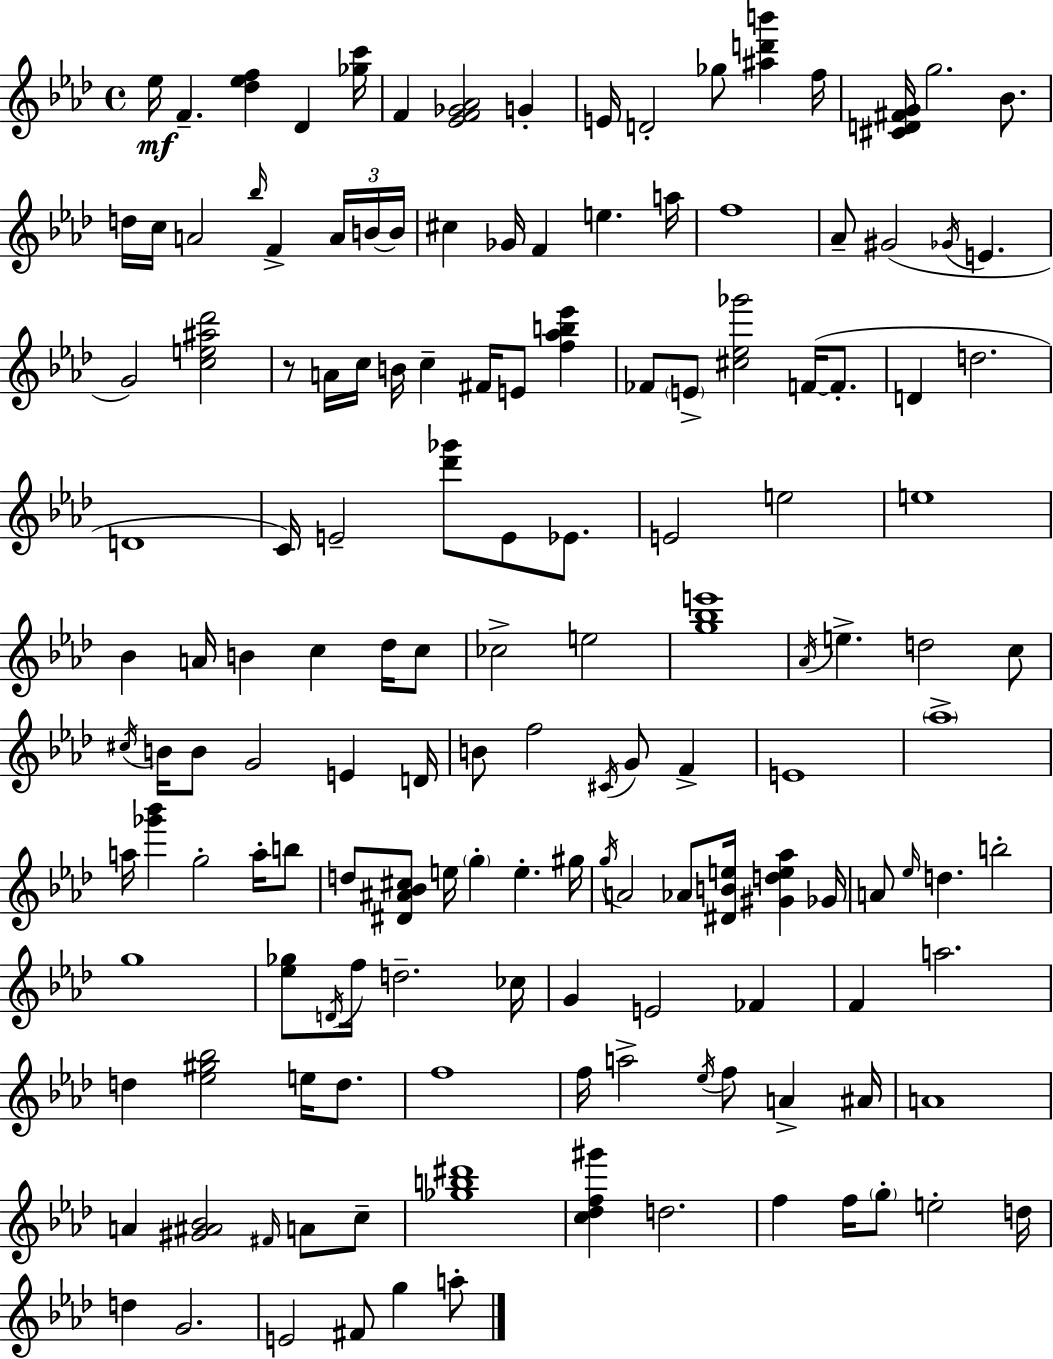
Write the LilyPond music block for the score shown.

{
  \clef treble
  \time 4/4
  \defaultTimeSignature
  \key f \minor
  ees''16\mf f'4.-- <des'' ees'' f''>4 des'4 <ges'' c'''>16 | f'4 <ees' f' ges' aes'>2 g'4-. | e'16 d'2-. ges''8 <ais'' d''' b'''>4 f''16 | <cis' d' fis' g'>16 g''2. bes'8. | \break d''16 c''16 a'2 \grace { bes''16 } f'4-> \tuplet 3/2 { a'16 b'16~ b'16 } | cis''4 ges'16 f'4 e''4. a''16 | f''1 | aes'8-- gis'2( \acciaccatura { ges'16 } e'4. | \break g'2) <c'' e'' ais'' des'''>2 | r8 a'16 c''16 b'16 c''4-- fis'16 e'8 <f'' aes'' b'' ees'''>4 | fes'8 \parenthesize e'8-> <cis'' ees'' ges'''>2 f'16~( f'8.-. | d'4 d''2. | \break d'1 | c'16) e'2-- <des''' ges'''>8 e'8 ees'8. | e'2 e''2 | e''1 | \break bes'4 a'16 b'4 c''4 des''16 c''8 | ces''2-> e''2 | <g'' bes'' e'''>1 | \acciaccatura { aes'16 } e''4.-> d''2 c''8 | \break \acciaccatura { cis''16 } b'16 b'8 g'2 e'4 d'16 | b'8 f''2 \acciaccatura { cis'16 } g'8 f'4-> | e'1 | \parenthesize aes''1-> | \break a''16 <ges''' bes'''>4 g''2-. a''16-. b''8 | d''8 <dis' ais' bes' cis''>8 e''16 \parenthesize g''4-. e''4.-. gis''16 | \acciaccatura { g''16 } a'2 aes'8 <dis' b' e''>16 <gis' d'' e'' aes''>4 ges'16 | a'8 \grace { ees''16 } d''4. b''2-. | \break g''1 | <ees'' ges''>8 \acciaccatura { d'16 } f''16 d''2.-- ces''16 | g'4 e'2 fes'4 | f'4 a''2. | \break d''4 <ees'' gis'' bes''>2 e''16 d''8. | f''1 | f''16 a''2-> \acciaccatura { ees''16 } f''8 a'4-> ais'16 | a'1 | \break a'4 <gis' ais' bes'>2 \grace { fis'16 } a'8 c''8-- | <ges'' b'' dis'''>1 | <c'' des'' f'' gis'''>4 d''2. | f''4 f''16 \parenthesize g''8-. e''2-. d''16 | \break d''4 g'2. | e'2 fis'8 g''4 a''8-. | \bar "|."
}